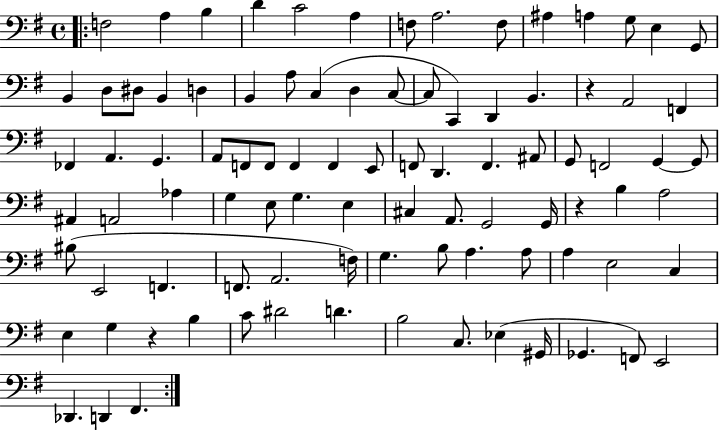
F3/h A3/q B3/q D4/q C4/h A3/q F3/e A3/h. F3/e A#3/q A3/q G3/e E3/q G2/e B2/q D3/e D#3/e B2/q D3/q B2/q A3/e C3/q D3/q C3/e C3/e C2/q D2/q B2/q. R/q A2/h F2/q Fb2/q A2/q. G2/q. A2/e F2/e F2/e F2/q F2/q E2/e F2/e D2/q. F2/q. A#2/e G2/e F2/h G2/q G2/e A#2/q A2/h Ab3/q G3/q E3/e G3/q. E3/q C#3/q A2/e. G2/h G2/s R/q B3/q A3/h B#3/e E2/h F2/q. F2/e. A2/h. F3/s G3/q. B3/e A3/q. A3/e A3/q E3/h C3/q E3/q G3/q R/q B3/q C4/e D#4/h D4/q. B3/h C3/e. Eb3/q G#2/s Gb2/q. F2/e E2/h Db2/q. D2/q F#2/q.